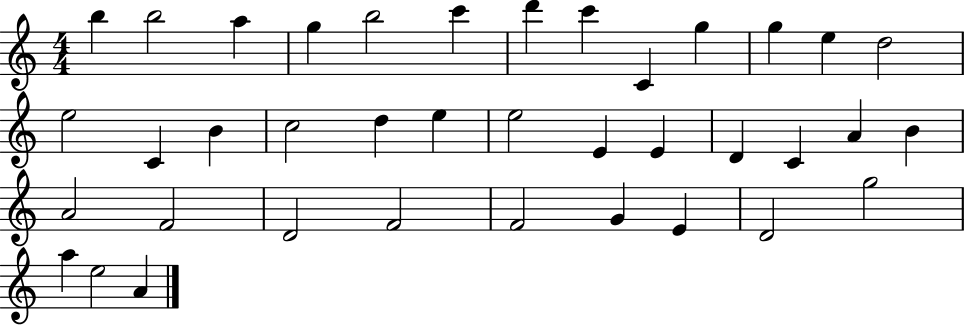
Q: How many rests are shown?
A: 0